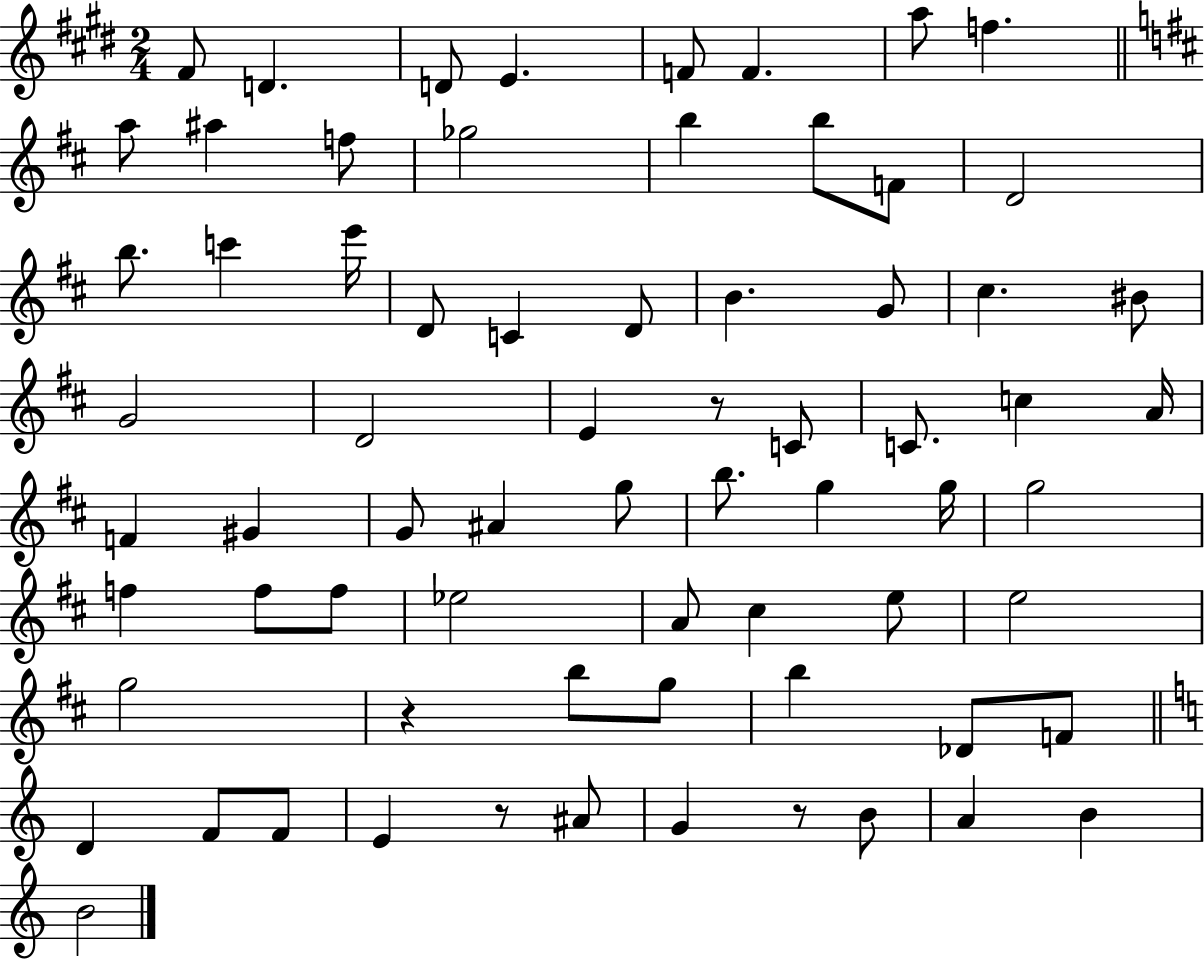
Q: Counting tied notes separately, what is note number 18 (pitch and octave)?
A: C6